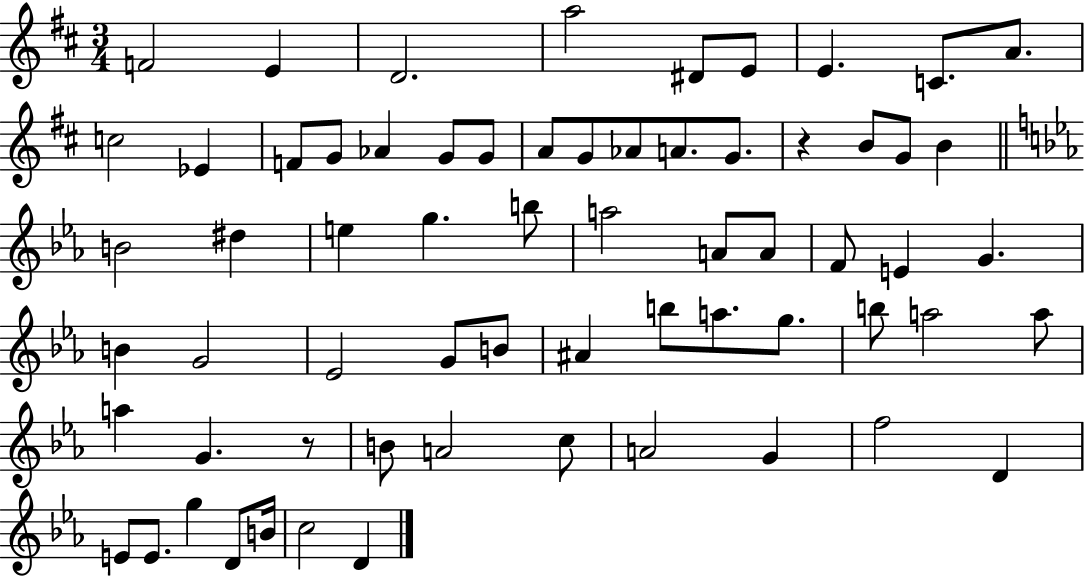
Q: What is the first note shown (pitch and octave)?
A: F4